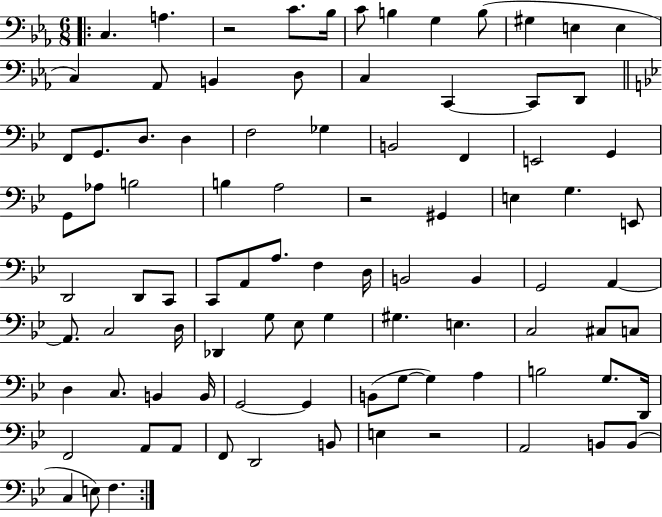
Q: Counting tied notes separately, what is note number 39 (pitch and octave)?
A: D2